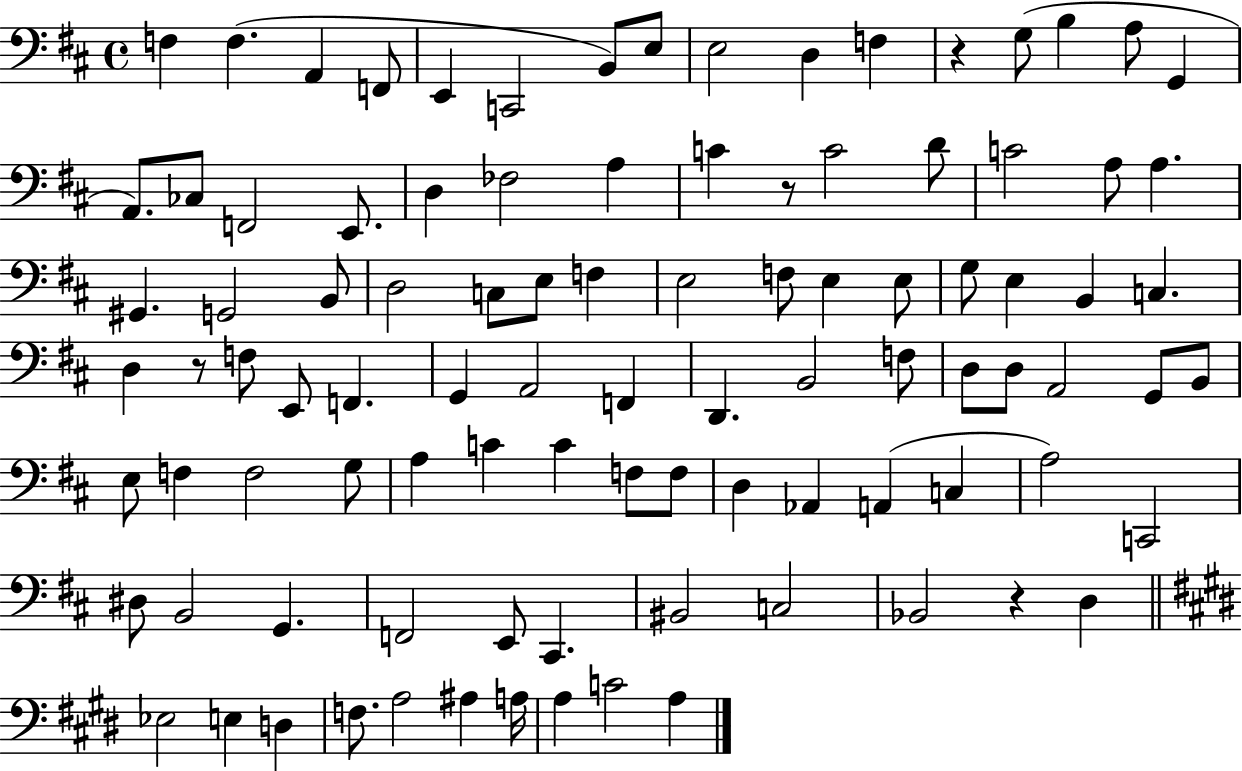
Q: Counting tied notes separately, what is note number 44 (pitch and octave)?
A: D3